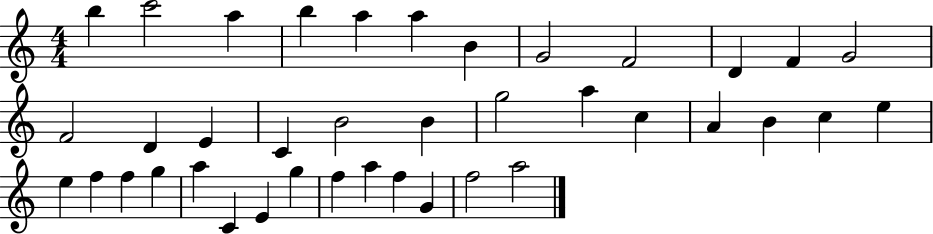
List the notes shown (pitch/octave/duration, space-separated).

B5/q C6/h A5/q B5/q A5/q A5/q B4/q G4/h F4/h D4/q F4/q G4/h F4/h D4/q E4/q C4/q B4/h B4/q G5/h A5/q C5/q A4/q B4/q C5/q E5/q E5/q F5/q F5/q G5/q A5/q C4/q E4/q G5/q F5/q A5/q F5/q G4/q F5/h A5/h